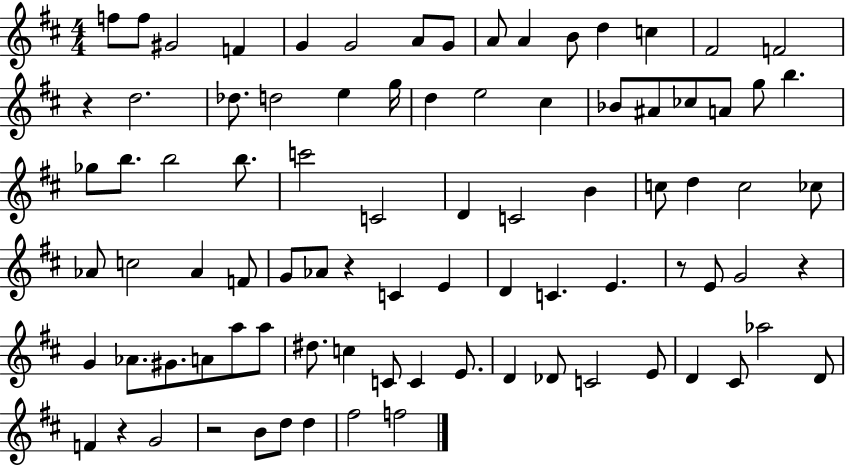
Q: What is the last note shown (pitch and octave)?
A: F5